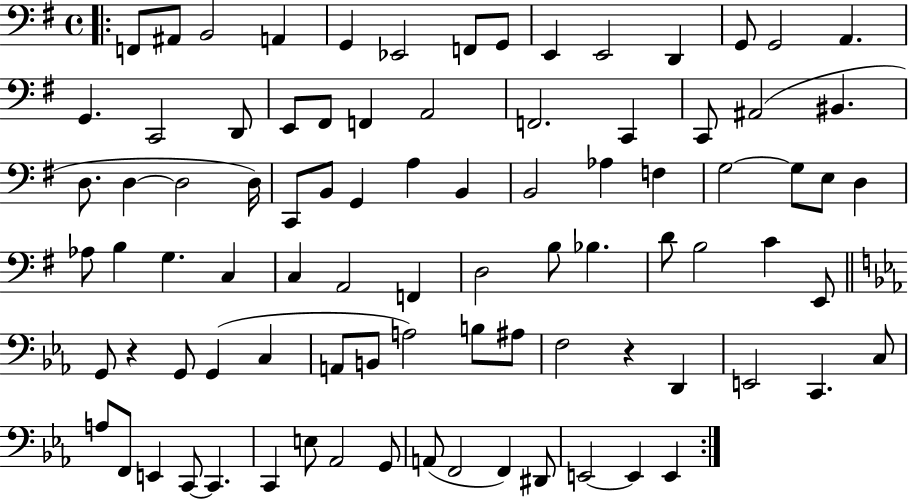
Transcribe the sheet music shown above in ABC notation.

X:1
T:
M:C
L:1/8
K:G clef=bass
|: =F,, ^A,, B,,4 =A,,2 | G,,2 _E,,4 =F,, G,, | E,,2 E,,4 D,,2 | G,, G,,4 A,,3 |
G,,3 C,,4 D,, | E,, F,, =F,,2 A,,4 | =F,,6 C,,2 | C,, (^A,,4 ^B,,3 |
D,3/2 D,2- D,4 D,/2) | C,, B,, G,,2 A,2 B,,2 | B,,4 _A,2 =F,2 | G,4- G, E, D,2 |
_A, B,2 G,3 C,2 | C,2 A,,4 =F,,2 | D,4 B, _B,3 | D B,4 C2 E,, ||
K:Cm clef=bass
G,, z2 G,, (G,,2 C,2 | =A,, =B,, =A,4) =B, ^A, | F,4 z2 D,,2 | =E,,4 C,,3 C, |
=A, F,, =E,,2 C,,- C,,3 | C,,2 =E, A,,4 G,, | (=A,, F,,4 F,,2) ^D,, | =E,,4- =E,,2 =E,,2 :|